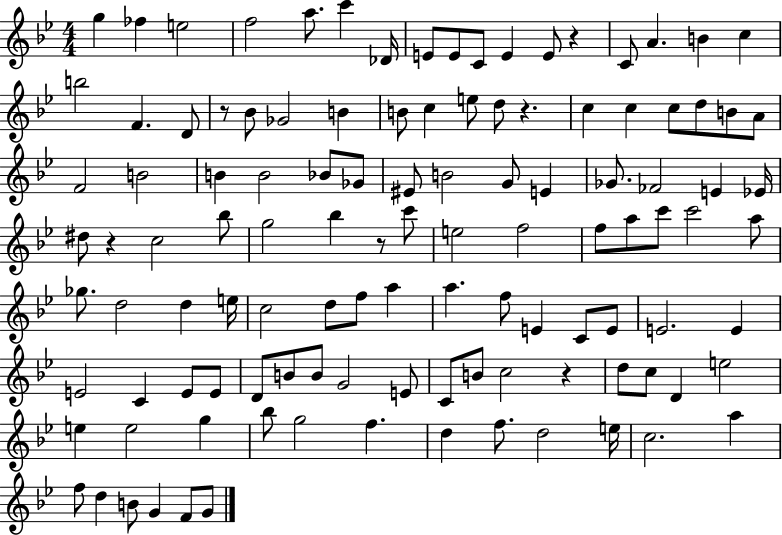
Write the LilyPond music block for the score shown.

{
  \clef treble
  \numericTimeSignature
  \time 4/4
  \key bes \major
  g''4 fes''4 e''2 | f''2 a''8. c'''4 des'16 | e'8 e'8 c'8 e'4 e'8 r4 | c'8 a'4. b'4 c''4 | \break b''2 f'4. d'8 | r8 bes'8 ges'2 b'4 | b'8 c''4 e''8 d''8 r4. | c''4 c''4 c''8 d''8 b'8 a'8 | \break f'2 b'2 | b'4 b'2 bes'8 ges'8 | eis'8 b'2 g'8 e'4 | ges'8. fes'2 e'4 ees'16 | \break dis''8 r4 c''2 bes''8 | g''2 bes''4 r8 c'''8 | e''2 f''2 | f''8 a''8 c'''8 c'''2 a''8 | \break ges''8. d''2 d''4 e''16 | c''2 d''8 f''8 a''4 | a''4. f''8 e'4 c'8 e'8 | e'2. e'4 | \break e'2 c'4 e'8 e'8 | d'8 b'8 b'8 g'2 e'8 | c'8 b'8 c''2 r4 | d''8 c''8 d'4 e''2 | \break e''4 e''2 g''4 | bes''8 g''2 f''4. | d''4 f''8. d''2 e''16 | c''2. a''4 | \break f''8 d''4 b'8 g'4 f'8 g'8 | \bar "|."
}